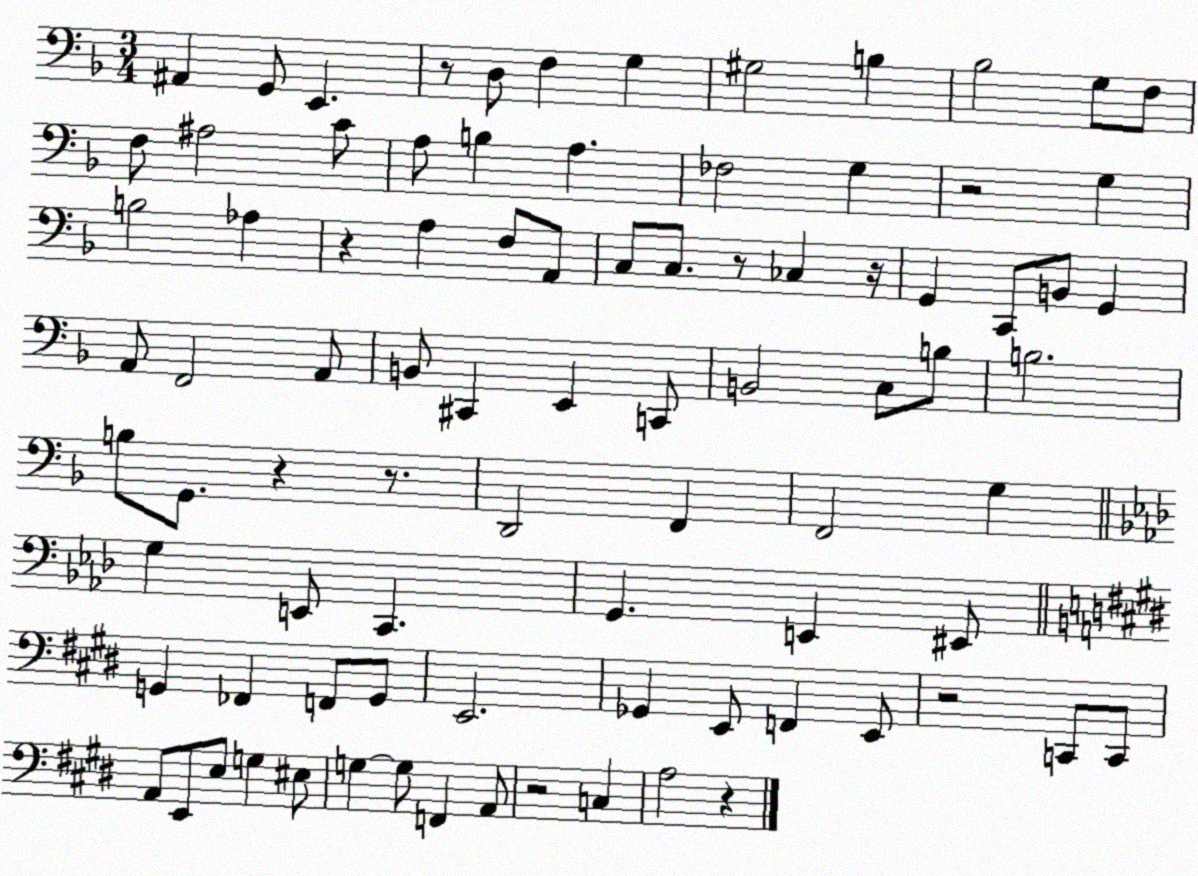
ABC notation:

X:1
T:
M:3/4
L:1/8
K:F clef=bass
^A,,2 G,, E,,3 | z D, F,2 G,2 | ^G,4 =B,2 | B,4 G, F, |
F, ^A,4 C | A, =B,2 A,3 | _F,4 G,2 | z4 G,2 |
=B,4 _A,2 | z2 A,2 F, A,, | C, C,3/2 z _C,2 z/2 | G,,2 C,, =B,, G,,2 |
A,, F,,4 A,, | =B,, ^C,,2 E,,2 =C,, | =B,,4 C, =B, | =B,6 |
=B, G,,3/2 z2 z3/2 | D,,4 F,,2 | F,,4 G,2 ||
K:Fm clef=bass
G,2 =E,, C,,3 | G,,3 =E,,2 ^E,, ||
K:E clef=bass
=G,,2 _F,,2 =F,, =G,, | E,,6 | _G,,2 E,, =F,,2 E,, | z4 =C,, =C,, |
A,, E,, E, =G,2 ^E, | =G,2- =G, =F,,2 A,, | z4 =C,2 | A,4 z2 |]